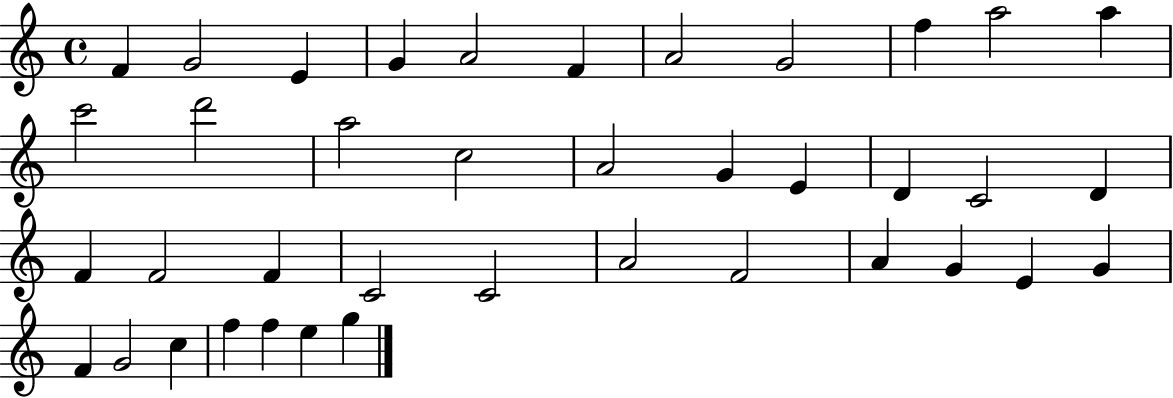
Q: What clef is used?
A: treble